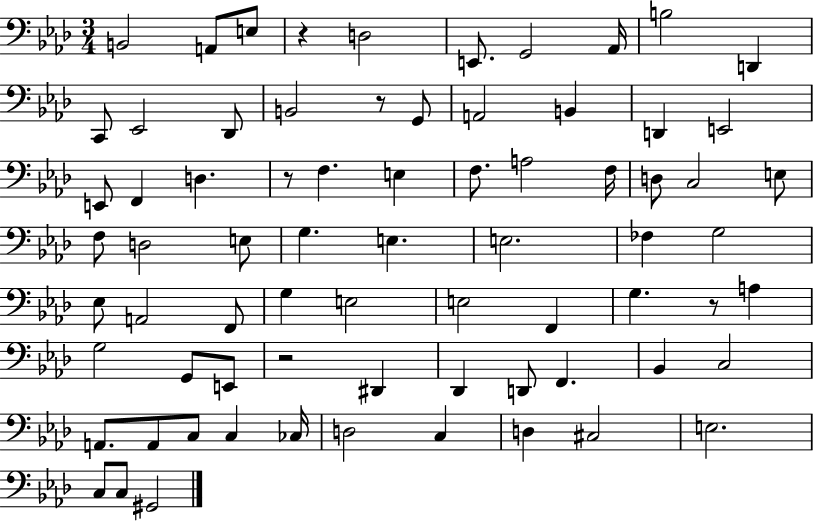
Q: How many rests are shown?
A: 5